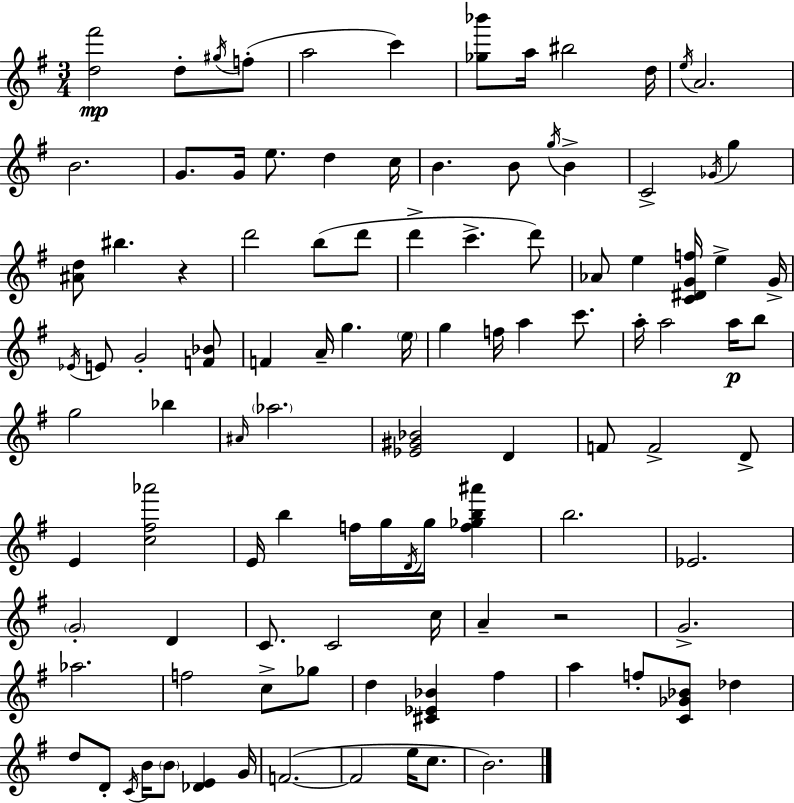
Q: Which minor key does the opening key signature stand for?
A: E minor